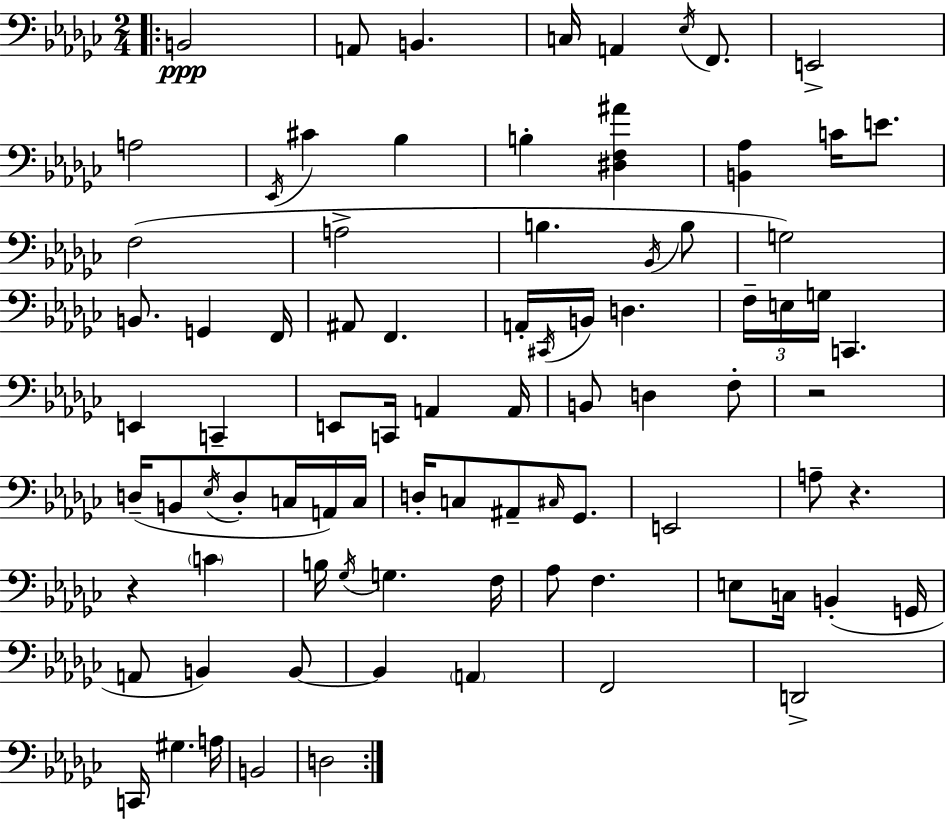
B2/h A2/e B2/q. C3/s A2/q {Eb3/s} F2/e. E2/h A3/h {Eb2/s} C#4/q Bb3/q B3/q [D#3,F3,A#4]/q [B2,Ab3]/q C4/s E4/e. F3/h A3/h B3/q. {Bb2/s} B3/e G3/h B2/e. G2/q F2/s A#2/e F2/q. A2/s {C#2/s} B2/s D3/q. 3(F3/s E3/s G3/s) C2/q. E2/q C2/q E2/e C2/s A2/q A2/s B2/e D3/q F3/e R/h D3/s B2/e {Eb3/s} D3/e C3/s A2/s C3/s D3/s C3/e A#2/e {C#3/s} Gb2/e. E2/h A3/e R/q. R/q C4/q B3/s {Gb3/s} G3/q. F3/s Ab3/e F3/q. E3/e C3/s B2/q G2/s A2/e B2/q B2/e B2/q A2/q F2/h D2/h C2/s G#3/q. A3/s B2/h D3/h